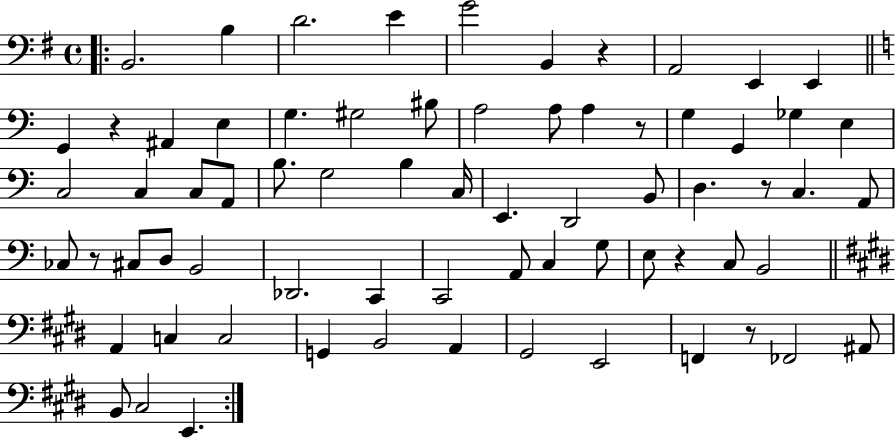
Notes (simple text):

B2/h. B3/q D4/h. E4/q G4/h B2/q R/q A2/h E2/q E2/q G2/q R/q A#2/q E3/q G3/q. G#3/h B#3/e A3/h A3/e A3/q R/e G3/q G2/q Gb3/q E3/q C3/h C3/q C3/e A2/e B3/e. G3/h B3/q C3/s E2/q. D2/h B2/e D3/q. R/e C3/q. A2/e Cb3/e R/e C#3/e D3/e B2/h Db2/h. C2/q C2/h A2/e C3/q G3/e E3/e R/q C3/e B2/h A2/q C3/q C3/h G2/q B2/h A2/q G#2/h E2/h F2/q R/e Fb2/h A#2/e B2/e C#3/h E2/q.